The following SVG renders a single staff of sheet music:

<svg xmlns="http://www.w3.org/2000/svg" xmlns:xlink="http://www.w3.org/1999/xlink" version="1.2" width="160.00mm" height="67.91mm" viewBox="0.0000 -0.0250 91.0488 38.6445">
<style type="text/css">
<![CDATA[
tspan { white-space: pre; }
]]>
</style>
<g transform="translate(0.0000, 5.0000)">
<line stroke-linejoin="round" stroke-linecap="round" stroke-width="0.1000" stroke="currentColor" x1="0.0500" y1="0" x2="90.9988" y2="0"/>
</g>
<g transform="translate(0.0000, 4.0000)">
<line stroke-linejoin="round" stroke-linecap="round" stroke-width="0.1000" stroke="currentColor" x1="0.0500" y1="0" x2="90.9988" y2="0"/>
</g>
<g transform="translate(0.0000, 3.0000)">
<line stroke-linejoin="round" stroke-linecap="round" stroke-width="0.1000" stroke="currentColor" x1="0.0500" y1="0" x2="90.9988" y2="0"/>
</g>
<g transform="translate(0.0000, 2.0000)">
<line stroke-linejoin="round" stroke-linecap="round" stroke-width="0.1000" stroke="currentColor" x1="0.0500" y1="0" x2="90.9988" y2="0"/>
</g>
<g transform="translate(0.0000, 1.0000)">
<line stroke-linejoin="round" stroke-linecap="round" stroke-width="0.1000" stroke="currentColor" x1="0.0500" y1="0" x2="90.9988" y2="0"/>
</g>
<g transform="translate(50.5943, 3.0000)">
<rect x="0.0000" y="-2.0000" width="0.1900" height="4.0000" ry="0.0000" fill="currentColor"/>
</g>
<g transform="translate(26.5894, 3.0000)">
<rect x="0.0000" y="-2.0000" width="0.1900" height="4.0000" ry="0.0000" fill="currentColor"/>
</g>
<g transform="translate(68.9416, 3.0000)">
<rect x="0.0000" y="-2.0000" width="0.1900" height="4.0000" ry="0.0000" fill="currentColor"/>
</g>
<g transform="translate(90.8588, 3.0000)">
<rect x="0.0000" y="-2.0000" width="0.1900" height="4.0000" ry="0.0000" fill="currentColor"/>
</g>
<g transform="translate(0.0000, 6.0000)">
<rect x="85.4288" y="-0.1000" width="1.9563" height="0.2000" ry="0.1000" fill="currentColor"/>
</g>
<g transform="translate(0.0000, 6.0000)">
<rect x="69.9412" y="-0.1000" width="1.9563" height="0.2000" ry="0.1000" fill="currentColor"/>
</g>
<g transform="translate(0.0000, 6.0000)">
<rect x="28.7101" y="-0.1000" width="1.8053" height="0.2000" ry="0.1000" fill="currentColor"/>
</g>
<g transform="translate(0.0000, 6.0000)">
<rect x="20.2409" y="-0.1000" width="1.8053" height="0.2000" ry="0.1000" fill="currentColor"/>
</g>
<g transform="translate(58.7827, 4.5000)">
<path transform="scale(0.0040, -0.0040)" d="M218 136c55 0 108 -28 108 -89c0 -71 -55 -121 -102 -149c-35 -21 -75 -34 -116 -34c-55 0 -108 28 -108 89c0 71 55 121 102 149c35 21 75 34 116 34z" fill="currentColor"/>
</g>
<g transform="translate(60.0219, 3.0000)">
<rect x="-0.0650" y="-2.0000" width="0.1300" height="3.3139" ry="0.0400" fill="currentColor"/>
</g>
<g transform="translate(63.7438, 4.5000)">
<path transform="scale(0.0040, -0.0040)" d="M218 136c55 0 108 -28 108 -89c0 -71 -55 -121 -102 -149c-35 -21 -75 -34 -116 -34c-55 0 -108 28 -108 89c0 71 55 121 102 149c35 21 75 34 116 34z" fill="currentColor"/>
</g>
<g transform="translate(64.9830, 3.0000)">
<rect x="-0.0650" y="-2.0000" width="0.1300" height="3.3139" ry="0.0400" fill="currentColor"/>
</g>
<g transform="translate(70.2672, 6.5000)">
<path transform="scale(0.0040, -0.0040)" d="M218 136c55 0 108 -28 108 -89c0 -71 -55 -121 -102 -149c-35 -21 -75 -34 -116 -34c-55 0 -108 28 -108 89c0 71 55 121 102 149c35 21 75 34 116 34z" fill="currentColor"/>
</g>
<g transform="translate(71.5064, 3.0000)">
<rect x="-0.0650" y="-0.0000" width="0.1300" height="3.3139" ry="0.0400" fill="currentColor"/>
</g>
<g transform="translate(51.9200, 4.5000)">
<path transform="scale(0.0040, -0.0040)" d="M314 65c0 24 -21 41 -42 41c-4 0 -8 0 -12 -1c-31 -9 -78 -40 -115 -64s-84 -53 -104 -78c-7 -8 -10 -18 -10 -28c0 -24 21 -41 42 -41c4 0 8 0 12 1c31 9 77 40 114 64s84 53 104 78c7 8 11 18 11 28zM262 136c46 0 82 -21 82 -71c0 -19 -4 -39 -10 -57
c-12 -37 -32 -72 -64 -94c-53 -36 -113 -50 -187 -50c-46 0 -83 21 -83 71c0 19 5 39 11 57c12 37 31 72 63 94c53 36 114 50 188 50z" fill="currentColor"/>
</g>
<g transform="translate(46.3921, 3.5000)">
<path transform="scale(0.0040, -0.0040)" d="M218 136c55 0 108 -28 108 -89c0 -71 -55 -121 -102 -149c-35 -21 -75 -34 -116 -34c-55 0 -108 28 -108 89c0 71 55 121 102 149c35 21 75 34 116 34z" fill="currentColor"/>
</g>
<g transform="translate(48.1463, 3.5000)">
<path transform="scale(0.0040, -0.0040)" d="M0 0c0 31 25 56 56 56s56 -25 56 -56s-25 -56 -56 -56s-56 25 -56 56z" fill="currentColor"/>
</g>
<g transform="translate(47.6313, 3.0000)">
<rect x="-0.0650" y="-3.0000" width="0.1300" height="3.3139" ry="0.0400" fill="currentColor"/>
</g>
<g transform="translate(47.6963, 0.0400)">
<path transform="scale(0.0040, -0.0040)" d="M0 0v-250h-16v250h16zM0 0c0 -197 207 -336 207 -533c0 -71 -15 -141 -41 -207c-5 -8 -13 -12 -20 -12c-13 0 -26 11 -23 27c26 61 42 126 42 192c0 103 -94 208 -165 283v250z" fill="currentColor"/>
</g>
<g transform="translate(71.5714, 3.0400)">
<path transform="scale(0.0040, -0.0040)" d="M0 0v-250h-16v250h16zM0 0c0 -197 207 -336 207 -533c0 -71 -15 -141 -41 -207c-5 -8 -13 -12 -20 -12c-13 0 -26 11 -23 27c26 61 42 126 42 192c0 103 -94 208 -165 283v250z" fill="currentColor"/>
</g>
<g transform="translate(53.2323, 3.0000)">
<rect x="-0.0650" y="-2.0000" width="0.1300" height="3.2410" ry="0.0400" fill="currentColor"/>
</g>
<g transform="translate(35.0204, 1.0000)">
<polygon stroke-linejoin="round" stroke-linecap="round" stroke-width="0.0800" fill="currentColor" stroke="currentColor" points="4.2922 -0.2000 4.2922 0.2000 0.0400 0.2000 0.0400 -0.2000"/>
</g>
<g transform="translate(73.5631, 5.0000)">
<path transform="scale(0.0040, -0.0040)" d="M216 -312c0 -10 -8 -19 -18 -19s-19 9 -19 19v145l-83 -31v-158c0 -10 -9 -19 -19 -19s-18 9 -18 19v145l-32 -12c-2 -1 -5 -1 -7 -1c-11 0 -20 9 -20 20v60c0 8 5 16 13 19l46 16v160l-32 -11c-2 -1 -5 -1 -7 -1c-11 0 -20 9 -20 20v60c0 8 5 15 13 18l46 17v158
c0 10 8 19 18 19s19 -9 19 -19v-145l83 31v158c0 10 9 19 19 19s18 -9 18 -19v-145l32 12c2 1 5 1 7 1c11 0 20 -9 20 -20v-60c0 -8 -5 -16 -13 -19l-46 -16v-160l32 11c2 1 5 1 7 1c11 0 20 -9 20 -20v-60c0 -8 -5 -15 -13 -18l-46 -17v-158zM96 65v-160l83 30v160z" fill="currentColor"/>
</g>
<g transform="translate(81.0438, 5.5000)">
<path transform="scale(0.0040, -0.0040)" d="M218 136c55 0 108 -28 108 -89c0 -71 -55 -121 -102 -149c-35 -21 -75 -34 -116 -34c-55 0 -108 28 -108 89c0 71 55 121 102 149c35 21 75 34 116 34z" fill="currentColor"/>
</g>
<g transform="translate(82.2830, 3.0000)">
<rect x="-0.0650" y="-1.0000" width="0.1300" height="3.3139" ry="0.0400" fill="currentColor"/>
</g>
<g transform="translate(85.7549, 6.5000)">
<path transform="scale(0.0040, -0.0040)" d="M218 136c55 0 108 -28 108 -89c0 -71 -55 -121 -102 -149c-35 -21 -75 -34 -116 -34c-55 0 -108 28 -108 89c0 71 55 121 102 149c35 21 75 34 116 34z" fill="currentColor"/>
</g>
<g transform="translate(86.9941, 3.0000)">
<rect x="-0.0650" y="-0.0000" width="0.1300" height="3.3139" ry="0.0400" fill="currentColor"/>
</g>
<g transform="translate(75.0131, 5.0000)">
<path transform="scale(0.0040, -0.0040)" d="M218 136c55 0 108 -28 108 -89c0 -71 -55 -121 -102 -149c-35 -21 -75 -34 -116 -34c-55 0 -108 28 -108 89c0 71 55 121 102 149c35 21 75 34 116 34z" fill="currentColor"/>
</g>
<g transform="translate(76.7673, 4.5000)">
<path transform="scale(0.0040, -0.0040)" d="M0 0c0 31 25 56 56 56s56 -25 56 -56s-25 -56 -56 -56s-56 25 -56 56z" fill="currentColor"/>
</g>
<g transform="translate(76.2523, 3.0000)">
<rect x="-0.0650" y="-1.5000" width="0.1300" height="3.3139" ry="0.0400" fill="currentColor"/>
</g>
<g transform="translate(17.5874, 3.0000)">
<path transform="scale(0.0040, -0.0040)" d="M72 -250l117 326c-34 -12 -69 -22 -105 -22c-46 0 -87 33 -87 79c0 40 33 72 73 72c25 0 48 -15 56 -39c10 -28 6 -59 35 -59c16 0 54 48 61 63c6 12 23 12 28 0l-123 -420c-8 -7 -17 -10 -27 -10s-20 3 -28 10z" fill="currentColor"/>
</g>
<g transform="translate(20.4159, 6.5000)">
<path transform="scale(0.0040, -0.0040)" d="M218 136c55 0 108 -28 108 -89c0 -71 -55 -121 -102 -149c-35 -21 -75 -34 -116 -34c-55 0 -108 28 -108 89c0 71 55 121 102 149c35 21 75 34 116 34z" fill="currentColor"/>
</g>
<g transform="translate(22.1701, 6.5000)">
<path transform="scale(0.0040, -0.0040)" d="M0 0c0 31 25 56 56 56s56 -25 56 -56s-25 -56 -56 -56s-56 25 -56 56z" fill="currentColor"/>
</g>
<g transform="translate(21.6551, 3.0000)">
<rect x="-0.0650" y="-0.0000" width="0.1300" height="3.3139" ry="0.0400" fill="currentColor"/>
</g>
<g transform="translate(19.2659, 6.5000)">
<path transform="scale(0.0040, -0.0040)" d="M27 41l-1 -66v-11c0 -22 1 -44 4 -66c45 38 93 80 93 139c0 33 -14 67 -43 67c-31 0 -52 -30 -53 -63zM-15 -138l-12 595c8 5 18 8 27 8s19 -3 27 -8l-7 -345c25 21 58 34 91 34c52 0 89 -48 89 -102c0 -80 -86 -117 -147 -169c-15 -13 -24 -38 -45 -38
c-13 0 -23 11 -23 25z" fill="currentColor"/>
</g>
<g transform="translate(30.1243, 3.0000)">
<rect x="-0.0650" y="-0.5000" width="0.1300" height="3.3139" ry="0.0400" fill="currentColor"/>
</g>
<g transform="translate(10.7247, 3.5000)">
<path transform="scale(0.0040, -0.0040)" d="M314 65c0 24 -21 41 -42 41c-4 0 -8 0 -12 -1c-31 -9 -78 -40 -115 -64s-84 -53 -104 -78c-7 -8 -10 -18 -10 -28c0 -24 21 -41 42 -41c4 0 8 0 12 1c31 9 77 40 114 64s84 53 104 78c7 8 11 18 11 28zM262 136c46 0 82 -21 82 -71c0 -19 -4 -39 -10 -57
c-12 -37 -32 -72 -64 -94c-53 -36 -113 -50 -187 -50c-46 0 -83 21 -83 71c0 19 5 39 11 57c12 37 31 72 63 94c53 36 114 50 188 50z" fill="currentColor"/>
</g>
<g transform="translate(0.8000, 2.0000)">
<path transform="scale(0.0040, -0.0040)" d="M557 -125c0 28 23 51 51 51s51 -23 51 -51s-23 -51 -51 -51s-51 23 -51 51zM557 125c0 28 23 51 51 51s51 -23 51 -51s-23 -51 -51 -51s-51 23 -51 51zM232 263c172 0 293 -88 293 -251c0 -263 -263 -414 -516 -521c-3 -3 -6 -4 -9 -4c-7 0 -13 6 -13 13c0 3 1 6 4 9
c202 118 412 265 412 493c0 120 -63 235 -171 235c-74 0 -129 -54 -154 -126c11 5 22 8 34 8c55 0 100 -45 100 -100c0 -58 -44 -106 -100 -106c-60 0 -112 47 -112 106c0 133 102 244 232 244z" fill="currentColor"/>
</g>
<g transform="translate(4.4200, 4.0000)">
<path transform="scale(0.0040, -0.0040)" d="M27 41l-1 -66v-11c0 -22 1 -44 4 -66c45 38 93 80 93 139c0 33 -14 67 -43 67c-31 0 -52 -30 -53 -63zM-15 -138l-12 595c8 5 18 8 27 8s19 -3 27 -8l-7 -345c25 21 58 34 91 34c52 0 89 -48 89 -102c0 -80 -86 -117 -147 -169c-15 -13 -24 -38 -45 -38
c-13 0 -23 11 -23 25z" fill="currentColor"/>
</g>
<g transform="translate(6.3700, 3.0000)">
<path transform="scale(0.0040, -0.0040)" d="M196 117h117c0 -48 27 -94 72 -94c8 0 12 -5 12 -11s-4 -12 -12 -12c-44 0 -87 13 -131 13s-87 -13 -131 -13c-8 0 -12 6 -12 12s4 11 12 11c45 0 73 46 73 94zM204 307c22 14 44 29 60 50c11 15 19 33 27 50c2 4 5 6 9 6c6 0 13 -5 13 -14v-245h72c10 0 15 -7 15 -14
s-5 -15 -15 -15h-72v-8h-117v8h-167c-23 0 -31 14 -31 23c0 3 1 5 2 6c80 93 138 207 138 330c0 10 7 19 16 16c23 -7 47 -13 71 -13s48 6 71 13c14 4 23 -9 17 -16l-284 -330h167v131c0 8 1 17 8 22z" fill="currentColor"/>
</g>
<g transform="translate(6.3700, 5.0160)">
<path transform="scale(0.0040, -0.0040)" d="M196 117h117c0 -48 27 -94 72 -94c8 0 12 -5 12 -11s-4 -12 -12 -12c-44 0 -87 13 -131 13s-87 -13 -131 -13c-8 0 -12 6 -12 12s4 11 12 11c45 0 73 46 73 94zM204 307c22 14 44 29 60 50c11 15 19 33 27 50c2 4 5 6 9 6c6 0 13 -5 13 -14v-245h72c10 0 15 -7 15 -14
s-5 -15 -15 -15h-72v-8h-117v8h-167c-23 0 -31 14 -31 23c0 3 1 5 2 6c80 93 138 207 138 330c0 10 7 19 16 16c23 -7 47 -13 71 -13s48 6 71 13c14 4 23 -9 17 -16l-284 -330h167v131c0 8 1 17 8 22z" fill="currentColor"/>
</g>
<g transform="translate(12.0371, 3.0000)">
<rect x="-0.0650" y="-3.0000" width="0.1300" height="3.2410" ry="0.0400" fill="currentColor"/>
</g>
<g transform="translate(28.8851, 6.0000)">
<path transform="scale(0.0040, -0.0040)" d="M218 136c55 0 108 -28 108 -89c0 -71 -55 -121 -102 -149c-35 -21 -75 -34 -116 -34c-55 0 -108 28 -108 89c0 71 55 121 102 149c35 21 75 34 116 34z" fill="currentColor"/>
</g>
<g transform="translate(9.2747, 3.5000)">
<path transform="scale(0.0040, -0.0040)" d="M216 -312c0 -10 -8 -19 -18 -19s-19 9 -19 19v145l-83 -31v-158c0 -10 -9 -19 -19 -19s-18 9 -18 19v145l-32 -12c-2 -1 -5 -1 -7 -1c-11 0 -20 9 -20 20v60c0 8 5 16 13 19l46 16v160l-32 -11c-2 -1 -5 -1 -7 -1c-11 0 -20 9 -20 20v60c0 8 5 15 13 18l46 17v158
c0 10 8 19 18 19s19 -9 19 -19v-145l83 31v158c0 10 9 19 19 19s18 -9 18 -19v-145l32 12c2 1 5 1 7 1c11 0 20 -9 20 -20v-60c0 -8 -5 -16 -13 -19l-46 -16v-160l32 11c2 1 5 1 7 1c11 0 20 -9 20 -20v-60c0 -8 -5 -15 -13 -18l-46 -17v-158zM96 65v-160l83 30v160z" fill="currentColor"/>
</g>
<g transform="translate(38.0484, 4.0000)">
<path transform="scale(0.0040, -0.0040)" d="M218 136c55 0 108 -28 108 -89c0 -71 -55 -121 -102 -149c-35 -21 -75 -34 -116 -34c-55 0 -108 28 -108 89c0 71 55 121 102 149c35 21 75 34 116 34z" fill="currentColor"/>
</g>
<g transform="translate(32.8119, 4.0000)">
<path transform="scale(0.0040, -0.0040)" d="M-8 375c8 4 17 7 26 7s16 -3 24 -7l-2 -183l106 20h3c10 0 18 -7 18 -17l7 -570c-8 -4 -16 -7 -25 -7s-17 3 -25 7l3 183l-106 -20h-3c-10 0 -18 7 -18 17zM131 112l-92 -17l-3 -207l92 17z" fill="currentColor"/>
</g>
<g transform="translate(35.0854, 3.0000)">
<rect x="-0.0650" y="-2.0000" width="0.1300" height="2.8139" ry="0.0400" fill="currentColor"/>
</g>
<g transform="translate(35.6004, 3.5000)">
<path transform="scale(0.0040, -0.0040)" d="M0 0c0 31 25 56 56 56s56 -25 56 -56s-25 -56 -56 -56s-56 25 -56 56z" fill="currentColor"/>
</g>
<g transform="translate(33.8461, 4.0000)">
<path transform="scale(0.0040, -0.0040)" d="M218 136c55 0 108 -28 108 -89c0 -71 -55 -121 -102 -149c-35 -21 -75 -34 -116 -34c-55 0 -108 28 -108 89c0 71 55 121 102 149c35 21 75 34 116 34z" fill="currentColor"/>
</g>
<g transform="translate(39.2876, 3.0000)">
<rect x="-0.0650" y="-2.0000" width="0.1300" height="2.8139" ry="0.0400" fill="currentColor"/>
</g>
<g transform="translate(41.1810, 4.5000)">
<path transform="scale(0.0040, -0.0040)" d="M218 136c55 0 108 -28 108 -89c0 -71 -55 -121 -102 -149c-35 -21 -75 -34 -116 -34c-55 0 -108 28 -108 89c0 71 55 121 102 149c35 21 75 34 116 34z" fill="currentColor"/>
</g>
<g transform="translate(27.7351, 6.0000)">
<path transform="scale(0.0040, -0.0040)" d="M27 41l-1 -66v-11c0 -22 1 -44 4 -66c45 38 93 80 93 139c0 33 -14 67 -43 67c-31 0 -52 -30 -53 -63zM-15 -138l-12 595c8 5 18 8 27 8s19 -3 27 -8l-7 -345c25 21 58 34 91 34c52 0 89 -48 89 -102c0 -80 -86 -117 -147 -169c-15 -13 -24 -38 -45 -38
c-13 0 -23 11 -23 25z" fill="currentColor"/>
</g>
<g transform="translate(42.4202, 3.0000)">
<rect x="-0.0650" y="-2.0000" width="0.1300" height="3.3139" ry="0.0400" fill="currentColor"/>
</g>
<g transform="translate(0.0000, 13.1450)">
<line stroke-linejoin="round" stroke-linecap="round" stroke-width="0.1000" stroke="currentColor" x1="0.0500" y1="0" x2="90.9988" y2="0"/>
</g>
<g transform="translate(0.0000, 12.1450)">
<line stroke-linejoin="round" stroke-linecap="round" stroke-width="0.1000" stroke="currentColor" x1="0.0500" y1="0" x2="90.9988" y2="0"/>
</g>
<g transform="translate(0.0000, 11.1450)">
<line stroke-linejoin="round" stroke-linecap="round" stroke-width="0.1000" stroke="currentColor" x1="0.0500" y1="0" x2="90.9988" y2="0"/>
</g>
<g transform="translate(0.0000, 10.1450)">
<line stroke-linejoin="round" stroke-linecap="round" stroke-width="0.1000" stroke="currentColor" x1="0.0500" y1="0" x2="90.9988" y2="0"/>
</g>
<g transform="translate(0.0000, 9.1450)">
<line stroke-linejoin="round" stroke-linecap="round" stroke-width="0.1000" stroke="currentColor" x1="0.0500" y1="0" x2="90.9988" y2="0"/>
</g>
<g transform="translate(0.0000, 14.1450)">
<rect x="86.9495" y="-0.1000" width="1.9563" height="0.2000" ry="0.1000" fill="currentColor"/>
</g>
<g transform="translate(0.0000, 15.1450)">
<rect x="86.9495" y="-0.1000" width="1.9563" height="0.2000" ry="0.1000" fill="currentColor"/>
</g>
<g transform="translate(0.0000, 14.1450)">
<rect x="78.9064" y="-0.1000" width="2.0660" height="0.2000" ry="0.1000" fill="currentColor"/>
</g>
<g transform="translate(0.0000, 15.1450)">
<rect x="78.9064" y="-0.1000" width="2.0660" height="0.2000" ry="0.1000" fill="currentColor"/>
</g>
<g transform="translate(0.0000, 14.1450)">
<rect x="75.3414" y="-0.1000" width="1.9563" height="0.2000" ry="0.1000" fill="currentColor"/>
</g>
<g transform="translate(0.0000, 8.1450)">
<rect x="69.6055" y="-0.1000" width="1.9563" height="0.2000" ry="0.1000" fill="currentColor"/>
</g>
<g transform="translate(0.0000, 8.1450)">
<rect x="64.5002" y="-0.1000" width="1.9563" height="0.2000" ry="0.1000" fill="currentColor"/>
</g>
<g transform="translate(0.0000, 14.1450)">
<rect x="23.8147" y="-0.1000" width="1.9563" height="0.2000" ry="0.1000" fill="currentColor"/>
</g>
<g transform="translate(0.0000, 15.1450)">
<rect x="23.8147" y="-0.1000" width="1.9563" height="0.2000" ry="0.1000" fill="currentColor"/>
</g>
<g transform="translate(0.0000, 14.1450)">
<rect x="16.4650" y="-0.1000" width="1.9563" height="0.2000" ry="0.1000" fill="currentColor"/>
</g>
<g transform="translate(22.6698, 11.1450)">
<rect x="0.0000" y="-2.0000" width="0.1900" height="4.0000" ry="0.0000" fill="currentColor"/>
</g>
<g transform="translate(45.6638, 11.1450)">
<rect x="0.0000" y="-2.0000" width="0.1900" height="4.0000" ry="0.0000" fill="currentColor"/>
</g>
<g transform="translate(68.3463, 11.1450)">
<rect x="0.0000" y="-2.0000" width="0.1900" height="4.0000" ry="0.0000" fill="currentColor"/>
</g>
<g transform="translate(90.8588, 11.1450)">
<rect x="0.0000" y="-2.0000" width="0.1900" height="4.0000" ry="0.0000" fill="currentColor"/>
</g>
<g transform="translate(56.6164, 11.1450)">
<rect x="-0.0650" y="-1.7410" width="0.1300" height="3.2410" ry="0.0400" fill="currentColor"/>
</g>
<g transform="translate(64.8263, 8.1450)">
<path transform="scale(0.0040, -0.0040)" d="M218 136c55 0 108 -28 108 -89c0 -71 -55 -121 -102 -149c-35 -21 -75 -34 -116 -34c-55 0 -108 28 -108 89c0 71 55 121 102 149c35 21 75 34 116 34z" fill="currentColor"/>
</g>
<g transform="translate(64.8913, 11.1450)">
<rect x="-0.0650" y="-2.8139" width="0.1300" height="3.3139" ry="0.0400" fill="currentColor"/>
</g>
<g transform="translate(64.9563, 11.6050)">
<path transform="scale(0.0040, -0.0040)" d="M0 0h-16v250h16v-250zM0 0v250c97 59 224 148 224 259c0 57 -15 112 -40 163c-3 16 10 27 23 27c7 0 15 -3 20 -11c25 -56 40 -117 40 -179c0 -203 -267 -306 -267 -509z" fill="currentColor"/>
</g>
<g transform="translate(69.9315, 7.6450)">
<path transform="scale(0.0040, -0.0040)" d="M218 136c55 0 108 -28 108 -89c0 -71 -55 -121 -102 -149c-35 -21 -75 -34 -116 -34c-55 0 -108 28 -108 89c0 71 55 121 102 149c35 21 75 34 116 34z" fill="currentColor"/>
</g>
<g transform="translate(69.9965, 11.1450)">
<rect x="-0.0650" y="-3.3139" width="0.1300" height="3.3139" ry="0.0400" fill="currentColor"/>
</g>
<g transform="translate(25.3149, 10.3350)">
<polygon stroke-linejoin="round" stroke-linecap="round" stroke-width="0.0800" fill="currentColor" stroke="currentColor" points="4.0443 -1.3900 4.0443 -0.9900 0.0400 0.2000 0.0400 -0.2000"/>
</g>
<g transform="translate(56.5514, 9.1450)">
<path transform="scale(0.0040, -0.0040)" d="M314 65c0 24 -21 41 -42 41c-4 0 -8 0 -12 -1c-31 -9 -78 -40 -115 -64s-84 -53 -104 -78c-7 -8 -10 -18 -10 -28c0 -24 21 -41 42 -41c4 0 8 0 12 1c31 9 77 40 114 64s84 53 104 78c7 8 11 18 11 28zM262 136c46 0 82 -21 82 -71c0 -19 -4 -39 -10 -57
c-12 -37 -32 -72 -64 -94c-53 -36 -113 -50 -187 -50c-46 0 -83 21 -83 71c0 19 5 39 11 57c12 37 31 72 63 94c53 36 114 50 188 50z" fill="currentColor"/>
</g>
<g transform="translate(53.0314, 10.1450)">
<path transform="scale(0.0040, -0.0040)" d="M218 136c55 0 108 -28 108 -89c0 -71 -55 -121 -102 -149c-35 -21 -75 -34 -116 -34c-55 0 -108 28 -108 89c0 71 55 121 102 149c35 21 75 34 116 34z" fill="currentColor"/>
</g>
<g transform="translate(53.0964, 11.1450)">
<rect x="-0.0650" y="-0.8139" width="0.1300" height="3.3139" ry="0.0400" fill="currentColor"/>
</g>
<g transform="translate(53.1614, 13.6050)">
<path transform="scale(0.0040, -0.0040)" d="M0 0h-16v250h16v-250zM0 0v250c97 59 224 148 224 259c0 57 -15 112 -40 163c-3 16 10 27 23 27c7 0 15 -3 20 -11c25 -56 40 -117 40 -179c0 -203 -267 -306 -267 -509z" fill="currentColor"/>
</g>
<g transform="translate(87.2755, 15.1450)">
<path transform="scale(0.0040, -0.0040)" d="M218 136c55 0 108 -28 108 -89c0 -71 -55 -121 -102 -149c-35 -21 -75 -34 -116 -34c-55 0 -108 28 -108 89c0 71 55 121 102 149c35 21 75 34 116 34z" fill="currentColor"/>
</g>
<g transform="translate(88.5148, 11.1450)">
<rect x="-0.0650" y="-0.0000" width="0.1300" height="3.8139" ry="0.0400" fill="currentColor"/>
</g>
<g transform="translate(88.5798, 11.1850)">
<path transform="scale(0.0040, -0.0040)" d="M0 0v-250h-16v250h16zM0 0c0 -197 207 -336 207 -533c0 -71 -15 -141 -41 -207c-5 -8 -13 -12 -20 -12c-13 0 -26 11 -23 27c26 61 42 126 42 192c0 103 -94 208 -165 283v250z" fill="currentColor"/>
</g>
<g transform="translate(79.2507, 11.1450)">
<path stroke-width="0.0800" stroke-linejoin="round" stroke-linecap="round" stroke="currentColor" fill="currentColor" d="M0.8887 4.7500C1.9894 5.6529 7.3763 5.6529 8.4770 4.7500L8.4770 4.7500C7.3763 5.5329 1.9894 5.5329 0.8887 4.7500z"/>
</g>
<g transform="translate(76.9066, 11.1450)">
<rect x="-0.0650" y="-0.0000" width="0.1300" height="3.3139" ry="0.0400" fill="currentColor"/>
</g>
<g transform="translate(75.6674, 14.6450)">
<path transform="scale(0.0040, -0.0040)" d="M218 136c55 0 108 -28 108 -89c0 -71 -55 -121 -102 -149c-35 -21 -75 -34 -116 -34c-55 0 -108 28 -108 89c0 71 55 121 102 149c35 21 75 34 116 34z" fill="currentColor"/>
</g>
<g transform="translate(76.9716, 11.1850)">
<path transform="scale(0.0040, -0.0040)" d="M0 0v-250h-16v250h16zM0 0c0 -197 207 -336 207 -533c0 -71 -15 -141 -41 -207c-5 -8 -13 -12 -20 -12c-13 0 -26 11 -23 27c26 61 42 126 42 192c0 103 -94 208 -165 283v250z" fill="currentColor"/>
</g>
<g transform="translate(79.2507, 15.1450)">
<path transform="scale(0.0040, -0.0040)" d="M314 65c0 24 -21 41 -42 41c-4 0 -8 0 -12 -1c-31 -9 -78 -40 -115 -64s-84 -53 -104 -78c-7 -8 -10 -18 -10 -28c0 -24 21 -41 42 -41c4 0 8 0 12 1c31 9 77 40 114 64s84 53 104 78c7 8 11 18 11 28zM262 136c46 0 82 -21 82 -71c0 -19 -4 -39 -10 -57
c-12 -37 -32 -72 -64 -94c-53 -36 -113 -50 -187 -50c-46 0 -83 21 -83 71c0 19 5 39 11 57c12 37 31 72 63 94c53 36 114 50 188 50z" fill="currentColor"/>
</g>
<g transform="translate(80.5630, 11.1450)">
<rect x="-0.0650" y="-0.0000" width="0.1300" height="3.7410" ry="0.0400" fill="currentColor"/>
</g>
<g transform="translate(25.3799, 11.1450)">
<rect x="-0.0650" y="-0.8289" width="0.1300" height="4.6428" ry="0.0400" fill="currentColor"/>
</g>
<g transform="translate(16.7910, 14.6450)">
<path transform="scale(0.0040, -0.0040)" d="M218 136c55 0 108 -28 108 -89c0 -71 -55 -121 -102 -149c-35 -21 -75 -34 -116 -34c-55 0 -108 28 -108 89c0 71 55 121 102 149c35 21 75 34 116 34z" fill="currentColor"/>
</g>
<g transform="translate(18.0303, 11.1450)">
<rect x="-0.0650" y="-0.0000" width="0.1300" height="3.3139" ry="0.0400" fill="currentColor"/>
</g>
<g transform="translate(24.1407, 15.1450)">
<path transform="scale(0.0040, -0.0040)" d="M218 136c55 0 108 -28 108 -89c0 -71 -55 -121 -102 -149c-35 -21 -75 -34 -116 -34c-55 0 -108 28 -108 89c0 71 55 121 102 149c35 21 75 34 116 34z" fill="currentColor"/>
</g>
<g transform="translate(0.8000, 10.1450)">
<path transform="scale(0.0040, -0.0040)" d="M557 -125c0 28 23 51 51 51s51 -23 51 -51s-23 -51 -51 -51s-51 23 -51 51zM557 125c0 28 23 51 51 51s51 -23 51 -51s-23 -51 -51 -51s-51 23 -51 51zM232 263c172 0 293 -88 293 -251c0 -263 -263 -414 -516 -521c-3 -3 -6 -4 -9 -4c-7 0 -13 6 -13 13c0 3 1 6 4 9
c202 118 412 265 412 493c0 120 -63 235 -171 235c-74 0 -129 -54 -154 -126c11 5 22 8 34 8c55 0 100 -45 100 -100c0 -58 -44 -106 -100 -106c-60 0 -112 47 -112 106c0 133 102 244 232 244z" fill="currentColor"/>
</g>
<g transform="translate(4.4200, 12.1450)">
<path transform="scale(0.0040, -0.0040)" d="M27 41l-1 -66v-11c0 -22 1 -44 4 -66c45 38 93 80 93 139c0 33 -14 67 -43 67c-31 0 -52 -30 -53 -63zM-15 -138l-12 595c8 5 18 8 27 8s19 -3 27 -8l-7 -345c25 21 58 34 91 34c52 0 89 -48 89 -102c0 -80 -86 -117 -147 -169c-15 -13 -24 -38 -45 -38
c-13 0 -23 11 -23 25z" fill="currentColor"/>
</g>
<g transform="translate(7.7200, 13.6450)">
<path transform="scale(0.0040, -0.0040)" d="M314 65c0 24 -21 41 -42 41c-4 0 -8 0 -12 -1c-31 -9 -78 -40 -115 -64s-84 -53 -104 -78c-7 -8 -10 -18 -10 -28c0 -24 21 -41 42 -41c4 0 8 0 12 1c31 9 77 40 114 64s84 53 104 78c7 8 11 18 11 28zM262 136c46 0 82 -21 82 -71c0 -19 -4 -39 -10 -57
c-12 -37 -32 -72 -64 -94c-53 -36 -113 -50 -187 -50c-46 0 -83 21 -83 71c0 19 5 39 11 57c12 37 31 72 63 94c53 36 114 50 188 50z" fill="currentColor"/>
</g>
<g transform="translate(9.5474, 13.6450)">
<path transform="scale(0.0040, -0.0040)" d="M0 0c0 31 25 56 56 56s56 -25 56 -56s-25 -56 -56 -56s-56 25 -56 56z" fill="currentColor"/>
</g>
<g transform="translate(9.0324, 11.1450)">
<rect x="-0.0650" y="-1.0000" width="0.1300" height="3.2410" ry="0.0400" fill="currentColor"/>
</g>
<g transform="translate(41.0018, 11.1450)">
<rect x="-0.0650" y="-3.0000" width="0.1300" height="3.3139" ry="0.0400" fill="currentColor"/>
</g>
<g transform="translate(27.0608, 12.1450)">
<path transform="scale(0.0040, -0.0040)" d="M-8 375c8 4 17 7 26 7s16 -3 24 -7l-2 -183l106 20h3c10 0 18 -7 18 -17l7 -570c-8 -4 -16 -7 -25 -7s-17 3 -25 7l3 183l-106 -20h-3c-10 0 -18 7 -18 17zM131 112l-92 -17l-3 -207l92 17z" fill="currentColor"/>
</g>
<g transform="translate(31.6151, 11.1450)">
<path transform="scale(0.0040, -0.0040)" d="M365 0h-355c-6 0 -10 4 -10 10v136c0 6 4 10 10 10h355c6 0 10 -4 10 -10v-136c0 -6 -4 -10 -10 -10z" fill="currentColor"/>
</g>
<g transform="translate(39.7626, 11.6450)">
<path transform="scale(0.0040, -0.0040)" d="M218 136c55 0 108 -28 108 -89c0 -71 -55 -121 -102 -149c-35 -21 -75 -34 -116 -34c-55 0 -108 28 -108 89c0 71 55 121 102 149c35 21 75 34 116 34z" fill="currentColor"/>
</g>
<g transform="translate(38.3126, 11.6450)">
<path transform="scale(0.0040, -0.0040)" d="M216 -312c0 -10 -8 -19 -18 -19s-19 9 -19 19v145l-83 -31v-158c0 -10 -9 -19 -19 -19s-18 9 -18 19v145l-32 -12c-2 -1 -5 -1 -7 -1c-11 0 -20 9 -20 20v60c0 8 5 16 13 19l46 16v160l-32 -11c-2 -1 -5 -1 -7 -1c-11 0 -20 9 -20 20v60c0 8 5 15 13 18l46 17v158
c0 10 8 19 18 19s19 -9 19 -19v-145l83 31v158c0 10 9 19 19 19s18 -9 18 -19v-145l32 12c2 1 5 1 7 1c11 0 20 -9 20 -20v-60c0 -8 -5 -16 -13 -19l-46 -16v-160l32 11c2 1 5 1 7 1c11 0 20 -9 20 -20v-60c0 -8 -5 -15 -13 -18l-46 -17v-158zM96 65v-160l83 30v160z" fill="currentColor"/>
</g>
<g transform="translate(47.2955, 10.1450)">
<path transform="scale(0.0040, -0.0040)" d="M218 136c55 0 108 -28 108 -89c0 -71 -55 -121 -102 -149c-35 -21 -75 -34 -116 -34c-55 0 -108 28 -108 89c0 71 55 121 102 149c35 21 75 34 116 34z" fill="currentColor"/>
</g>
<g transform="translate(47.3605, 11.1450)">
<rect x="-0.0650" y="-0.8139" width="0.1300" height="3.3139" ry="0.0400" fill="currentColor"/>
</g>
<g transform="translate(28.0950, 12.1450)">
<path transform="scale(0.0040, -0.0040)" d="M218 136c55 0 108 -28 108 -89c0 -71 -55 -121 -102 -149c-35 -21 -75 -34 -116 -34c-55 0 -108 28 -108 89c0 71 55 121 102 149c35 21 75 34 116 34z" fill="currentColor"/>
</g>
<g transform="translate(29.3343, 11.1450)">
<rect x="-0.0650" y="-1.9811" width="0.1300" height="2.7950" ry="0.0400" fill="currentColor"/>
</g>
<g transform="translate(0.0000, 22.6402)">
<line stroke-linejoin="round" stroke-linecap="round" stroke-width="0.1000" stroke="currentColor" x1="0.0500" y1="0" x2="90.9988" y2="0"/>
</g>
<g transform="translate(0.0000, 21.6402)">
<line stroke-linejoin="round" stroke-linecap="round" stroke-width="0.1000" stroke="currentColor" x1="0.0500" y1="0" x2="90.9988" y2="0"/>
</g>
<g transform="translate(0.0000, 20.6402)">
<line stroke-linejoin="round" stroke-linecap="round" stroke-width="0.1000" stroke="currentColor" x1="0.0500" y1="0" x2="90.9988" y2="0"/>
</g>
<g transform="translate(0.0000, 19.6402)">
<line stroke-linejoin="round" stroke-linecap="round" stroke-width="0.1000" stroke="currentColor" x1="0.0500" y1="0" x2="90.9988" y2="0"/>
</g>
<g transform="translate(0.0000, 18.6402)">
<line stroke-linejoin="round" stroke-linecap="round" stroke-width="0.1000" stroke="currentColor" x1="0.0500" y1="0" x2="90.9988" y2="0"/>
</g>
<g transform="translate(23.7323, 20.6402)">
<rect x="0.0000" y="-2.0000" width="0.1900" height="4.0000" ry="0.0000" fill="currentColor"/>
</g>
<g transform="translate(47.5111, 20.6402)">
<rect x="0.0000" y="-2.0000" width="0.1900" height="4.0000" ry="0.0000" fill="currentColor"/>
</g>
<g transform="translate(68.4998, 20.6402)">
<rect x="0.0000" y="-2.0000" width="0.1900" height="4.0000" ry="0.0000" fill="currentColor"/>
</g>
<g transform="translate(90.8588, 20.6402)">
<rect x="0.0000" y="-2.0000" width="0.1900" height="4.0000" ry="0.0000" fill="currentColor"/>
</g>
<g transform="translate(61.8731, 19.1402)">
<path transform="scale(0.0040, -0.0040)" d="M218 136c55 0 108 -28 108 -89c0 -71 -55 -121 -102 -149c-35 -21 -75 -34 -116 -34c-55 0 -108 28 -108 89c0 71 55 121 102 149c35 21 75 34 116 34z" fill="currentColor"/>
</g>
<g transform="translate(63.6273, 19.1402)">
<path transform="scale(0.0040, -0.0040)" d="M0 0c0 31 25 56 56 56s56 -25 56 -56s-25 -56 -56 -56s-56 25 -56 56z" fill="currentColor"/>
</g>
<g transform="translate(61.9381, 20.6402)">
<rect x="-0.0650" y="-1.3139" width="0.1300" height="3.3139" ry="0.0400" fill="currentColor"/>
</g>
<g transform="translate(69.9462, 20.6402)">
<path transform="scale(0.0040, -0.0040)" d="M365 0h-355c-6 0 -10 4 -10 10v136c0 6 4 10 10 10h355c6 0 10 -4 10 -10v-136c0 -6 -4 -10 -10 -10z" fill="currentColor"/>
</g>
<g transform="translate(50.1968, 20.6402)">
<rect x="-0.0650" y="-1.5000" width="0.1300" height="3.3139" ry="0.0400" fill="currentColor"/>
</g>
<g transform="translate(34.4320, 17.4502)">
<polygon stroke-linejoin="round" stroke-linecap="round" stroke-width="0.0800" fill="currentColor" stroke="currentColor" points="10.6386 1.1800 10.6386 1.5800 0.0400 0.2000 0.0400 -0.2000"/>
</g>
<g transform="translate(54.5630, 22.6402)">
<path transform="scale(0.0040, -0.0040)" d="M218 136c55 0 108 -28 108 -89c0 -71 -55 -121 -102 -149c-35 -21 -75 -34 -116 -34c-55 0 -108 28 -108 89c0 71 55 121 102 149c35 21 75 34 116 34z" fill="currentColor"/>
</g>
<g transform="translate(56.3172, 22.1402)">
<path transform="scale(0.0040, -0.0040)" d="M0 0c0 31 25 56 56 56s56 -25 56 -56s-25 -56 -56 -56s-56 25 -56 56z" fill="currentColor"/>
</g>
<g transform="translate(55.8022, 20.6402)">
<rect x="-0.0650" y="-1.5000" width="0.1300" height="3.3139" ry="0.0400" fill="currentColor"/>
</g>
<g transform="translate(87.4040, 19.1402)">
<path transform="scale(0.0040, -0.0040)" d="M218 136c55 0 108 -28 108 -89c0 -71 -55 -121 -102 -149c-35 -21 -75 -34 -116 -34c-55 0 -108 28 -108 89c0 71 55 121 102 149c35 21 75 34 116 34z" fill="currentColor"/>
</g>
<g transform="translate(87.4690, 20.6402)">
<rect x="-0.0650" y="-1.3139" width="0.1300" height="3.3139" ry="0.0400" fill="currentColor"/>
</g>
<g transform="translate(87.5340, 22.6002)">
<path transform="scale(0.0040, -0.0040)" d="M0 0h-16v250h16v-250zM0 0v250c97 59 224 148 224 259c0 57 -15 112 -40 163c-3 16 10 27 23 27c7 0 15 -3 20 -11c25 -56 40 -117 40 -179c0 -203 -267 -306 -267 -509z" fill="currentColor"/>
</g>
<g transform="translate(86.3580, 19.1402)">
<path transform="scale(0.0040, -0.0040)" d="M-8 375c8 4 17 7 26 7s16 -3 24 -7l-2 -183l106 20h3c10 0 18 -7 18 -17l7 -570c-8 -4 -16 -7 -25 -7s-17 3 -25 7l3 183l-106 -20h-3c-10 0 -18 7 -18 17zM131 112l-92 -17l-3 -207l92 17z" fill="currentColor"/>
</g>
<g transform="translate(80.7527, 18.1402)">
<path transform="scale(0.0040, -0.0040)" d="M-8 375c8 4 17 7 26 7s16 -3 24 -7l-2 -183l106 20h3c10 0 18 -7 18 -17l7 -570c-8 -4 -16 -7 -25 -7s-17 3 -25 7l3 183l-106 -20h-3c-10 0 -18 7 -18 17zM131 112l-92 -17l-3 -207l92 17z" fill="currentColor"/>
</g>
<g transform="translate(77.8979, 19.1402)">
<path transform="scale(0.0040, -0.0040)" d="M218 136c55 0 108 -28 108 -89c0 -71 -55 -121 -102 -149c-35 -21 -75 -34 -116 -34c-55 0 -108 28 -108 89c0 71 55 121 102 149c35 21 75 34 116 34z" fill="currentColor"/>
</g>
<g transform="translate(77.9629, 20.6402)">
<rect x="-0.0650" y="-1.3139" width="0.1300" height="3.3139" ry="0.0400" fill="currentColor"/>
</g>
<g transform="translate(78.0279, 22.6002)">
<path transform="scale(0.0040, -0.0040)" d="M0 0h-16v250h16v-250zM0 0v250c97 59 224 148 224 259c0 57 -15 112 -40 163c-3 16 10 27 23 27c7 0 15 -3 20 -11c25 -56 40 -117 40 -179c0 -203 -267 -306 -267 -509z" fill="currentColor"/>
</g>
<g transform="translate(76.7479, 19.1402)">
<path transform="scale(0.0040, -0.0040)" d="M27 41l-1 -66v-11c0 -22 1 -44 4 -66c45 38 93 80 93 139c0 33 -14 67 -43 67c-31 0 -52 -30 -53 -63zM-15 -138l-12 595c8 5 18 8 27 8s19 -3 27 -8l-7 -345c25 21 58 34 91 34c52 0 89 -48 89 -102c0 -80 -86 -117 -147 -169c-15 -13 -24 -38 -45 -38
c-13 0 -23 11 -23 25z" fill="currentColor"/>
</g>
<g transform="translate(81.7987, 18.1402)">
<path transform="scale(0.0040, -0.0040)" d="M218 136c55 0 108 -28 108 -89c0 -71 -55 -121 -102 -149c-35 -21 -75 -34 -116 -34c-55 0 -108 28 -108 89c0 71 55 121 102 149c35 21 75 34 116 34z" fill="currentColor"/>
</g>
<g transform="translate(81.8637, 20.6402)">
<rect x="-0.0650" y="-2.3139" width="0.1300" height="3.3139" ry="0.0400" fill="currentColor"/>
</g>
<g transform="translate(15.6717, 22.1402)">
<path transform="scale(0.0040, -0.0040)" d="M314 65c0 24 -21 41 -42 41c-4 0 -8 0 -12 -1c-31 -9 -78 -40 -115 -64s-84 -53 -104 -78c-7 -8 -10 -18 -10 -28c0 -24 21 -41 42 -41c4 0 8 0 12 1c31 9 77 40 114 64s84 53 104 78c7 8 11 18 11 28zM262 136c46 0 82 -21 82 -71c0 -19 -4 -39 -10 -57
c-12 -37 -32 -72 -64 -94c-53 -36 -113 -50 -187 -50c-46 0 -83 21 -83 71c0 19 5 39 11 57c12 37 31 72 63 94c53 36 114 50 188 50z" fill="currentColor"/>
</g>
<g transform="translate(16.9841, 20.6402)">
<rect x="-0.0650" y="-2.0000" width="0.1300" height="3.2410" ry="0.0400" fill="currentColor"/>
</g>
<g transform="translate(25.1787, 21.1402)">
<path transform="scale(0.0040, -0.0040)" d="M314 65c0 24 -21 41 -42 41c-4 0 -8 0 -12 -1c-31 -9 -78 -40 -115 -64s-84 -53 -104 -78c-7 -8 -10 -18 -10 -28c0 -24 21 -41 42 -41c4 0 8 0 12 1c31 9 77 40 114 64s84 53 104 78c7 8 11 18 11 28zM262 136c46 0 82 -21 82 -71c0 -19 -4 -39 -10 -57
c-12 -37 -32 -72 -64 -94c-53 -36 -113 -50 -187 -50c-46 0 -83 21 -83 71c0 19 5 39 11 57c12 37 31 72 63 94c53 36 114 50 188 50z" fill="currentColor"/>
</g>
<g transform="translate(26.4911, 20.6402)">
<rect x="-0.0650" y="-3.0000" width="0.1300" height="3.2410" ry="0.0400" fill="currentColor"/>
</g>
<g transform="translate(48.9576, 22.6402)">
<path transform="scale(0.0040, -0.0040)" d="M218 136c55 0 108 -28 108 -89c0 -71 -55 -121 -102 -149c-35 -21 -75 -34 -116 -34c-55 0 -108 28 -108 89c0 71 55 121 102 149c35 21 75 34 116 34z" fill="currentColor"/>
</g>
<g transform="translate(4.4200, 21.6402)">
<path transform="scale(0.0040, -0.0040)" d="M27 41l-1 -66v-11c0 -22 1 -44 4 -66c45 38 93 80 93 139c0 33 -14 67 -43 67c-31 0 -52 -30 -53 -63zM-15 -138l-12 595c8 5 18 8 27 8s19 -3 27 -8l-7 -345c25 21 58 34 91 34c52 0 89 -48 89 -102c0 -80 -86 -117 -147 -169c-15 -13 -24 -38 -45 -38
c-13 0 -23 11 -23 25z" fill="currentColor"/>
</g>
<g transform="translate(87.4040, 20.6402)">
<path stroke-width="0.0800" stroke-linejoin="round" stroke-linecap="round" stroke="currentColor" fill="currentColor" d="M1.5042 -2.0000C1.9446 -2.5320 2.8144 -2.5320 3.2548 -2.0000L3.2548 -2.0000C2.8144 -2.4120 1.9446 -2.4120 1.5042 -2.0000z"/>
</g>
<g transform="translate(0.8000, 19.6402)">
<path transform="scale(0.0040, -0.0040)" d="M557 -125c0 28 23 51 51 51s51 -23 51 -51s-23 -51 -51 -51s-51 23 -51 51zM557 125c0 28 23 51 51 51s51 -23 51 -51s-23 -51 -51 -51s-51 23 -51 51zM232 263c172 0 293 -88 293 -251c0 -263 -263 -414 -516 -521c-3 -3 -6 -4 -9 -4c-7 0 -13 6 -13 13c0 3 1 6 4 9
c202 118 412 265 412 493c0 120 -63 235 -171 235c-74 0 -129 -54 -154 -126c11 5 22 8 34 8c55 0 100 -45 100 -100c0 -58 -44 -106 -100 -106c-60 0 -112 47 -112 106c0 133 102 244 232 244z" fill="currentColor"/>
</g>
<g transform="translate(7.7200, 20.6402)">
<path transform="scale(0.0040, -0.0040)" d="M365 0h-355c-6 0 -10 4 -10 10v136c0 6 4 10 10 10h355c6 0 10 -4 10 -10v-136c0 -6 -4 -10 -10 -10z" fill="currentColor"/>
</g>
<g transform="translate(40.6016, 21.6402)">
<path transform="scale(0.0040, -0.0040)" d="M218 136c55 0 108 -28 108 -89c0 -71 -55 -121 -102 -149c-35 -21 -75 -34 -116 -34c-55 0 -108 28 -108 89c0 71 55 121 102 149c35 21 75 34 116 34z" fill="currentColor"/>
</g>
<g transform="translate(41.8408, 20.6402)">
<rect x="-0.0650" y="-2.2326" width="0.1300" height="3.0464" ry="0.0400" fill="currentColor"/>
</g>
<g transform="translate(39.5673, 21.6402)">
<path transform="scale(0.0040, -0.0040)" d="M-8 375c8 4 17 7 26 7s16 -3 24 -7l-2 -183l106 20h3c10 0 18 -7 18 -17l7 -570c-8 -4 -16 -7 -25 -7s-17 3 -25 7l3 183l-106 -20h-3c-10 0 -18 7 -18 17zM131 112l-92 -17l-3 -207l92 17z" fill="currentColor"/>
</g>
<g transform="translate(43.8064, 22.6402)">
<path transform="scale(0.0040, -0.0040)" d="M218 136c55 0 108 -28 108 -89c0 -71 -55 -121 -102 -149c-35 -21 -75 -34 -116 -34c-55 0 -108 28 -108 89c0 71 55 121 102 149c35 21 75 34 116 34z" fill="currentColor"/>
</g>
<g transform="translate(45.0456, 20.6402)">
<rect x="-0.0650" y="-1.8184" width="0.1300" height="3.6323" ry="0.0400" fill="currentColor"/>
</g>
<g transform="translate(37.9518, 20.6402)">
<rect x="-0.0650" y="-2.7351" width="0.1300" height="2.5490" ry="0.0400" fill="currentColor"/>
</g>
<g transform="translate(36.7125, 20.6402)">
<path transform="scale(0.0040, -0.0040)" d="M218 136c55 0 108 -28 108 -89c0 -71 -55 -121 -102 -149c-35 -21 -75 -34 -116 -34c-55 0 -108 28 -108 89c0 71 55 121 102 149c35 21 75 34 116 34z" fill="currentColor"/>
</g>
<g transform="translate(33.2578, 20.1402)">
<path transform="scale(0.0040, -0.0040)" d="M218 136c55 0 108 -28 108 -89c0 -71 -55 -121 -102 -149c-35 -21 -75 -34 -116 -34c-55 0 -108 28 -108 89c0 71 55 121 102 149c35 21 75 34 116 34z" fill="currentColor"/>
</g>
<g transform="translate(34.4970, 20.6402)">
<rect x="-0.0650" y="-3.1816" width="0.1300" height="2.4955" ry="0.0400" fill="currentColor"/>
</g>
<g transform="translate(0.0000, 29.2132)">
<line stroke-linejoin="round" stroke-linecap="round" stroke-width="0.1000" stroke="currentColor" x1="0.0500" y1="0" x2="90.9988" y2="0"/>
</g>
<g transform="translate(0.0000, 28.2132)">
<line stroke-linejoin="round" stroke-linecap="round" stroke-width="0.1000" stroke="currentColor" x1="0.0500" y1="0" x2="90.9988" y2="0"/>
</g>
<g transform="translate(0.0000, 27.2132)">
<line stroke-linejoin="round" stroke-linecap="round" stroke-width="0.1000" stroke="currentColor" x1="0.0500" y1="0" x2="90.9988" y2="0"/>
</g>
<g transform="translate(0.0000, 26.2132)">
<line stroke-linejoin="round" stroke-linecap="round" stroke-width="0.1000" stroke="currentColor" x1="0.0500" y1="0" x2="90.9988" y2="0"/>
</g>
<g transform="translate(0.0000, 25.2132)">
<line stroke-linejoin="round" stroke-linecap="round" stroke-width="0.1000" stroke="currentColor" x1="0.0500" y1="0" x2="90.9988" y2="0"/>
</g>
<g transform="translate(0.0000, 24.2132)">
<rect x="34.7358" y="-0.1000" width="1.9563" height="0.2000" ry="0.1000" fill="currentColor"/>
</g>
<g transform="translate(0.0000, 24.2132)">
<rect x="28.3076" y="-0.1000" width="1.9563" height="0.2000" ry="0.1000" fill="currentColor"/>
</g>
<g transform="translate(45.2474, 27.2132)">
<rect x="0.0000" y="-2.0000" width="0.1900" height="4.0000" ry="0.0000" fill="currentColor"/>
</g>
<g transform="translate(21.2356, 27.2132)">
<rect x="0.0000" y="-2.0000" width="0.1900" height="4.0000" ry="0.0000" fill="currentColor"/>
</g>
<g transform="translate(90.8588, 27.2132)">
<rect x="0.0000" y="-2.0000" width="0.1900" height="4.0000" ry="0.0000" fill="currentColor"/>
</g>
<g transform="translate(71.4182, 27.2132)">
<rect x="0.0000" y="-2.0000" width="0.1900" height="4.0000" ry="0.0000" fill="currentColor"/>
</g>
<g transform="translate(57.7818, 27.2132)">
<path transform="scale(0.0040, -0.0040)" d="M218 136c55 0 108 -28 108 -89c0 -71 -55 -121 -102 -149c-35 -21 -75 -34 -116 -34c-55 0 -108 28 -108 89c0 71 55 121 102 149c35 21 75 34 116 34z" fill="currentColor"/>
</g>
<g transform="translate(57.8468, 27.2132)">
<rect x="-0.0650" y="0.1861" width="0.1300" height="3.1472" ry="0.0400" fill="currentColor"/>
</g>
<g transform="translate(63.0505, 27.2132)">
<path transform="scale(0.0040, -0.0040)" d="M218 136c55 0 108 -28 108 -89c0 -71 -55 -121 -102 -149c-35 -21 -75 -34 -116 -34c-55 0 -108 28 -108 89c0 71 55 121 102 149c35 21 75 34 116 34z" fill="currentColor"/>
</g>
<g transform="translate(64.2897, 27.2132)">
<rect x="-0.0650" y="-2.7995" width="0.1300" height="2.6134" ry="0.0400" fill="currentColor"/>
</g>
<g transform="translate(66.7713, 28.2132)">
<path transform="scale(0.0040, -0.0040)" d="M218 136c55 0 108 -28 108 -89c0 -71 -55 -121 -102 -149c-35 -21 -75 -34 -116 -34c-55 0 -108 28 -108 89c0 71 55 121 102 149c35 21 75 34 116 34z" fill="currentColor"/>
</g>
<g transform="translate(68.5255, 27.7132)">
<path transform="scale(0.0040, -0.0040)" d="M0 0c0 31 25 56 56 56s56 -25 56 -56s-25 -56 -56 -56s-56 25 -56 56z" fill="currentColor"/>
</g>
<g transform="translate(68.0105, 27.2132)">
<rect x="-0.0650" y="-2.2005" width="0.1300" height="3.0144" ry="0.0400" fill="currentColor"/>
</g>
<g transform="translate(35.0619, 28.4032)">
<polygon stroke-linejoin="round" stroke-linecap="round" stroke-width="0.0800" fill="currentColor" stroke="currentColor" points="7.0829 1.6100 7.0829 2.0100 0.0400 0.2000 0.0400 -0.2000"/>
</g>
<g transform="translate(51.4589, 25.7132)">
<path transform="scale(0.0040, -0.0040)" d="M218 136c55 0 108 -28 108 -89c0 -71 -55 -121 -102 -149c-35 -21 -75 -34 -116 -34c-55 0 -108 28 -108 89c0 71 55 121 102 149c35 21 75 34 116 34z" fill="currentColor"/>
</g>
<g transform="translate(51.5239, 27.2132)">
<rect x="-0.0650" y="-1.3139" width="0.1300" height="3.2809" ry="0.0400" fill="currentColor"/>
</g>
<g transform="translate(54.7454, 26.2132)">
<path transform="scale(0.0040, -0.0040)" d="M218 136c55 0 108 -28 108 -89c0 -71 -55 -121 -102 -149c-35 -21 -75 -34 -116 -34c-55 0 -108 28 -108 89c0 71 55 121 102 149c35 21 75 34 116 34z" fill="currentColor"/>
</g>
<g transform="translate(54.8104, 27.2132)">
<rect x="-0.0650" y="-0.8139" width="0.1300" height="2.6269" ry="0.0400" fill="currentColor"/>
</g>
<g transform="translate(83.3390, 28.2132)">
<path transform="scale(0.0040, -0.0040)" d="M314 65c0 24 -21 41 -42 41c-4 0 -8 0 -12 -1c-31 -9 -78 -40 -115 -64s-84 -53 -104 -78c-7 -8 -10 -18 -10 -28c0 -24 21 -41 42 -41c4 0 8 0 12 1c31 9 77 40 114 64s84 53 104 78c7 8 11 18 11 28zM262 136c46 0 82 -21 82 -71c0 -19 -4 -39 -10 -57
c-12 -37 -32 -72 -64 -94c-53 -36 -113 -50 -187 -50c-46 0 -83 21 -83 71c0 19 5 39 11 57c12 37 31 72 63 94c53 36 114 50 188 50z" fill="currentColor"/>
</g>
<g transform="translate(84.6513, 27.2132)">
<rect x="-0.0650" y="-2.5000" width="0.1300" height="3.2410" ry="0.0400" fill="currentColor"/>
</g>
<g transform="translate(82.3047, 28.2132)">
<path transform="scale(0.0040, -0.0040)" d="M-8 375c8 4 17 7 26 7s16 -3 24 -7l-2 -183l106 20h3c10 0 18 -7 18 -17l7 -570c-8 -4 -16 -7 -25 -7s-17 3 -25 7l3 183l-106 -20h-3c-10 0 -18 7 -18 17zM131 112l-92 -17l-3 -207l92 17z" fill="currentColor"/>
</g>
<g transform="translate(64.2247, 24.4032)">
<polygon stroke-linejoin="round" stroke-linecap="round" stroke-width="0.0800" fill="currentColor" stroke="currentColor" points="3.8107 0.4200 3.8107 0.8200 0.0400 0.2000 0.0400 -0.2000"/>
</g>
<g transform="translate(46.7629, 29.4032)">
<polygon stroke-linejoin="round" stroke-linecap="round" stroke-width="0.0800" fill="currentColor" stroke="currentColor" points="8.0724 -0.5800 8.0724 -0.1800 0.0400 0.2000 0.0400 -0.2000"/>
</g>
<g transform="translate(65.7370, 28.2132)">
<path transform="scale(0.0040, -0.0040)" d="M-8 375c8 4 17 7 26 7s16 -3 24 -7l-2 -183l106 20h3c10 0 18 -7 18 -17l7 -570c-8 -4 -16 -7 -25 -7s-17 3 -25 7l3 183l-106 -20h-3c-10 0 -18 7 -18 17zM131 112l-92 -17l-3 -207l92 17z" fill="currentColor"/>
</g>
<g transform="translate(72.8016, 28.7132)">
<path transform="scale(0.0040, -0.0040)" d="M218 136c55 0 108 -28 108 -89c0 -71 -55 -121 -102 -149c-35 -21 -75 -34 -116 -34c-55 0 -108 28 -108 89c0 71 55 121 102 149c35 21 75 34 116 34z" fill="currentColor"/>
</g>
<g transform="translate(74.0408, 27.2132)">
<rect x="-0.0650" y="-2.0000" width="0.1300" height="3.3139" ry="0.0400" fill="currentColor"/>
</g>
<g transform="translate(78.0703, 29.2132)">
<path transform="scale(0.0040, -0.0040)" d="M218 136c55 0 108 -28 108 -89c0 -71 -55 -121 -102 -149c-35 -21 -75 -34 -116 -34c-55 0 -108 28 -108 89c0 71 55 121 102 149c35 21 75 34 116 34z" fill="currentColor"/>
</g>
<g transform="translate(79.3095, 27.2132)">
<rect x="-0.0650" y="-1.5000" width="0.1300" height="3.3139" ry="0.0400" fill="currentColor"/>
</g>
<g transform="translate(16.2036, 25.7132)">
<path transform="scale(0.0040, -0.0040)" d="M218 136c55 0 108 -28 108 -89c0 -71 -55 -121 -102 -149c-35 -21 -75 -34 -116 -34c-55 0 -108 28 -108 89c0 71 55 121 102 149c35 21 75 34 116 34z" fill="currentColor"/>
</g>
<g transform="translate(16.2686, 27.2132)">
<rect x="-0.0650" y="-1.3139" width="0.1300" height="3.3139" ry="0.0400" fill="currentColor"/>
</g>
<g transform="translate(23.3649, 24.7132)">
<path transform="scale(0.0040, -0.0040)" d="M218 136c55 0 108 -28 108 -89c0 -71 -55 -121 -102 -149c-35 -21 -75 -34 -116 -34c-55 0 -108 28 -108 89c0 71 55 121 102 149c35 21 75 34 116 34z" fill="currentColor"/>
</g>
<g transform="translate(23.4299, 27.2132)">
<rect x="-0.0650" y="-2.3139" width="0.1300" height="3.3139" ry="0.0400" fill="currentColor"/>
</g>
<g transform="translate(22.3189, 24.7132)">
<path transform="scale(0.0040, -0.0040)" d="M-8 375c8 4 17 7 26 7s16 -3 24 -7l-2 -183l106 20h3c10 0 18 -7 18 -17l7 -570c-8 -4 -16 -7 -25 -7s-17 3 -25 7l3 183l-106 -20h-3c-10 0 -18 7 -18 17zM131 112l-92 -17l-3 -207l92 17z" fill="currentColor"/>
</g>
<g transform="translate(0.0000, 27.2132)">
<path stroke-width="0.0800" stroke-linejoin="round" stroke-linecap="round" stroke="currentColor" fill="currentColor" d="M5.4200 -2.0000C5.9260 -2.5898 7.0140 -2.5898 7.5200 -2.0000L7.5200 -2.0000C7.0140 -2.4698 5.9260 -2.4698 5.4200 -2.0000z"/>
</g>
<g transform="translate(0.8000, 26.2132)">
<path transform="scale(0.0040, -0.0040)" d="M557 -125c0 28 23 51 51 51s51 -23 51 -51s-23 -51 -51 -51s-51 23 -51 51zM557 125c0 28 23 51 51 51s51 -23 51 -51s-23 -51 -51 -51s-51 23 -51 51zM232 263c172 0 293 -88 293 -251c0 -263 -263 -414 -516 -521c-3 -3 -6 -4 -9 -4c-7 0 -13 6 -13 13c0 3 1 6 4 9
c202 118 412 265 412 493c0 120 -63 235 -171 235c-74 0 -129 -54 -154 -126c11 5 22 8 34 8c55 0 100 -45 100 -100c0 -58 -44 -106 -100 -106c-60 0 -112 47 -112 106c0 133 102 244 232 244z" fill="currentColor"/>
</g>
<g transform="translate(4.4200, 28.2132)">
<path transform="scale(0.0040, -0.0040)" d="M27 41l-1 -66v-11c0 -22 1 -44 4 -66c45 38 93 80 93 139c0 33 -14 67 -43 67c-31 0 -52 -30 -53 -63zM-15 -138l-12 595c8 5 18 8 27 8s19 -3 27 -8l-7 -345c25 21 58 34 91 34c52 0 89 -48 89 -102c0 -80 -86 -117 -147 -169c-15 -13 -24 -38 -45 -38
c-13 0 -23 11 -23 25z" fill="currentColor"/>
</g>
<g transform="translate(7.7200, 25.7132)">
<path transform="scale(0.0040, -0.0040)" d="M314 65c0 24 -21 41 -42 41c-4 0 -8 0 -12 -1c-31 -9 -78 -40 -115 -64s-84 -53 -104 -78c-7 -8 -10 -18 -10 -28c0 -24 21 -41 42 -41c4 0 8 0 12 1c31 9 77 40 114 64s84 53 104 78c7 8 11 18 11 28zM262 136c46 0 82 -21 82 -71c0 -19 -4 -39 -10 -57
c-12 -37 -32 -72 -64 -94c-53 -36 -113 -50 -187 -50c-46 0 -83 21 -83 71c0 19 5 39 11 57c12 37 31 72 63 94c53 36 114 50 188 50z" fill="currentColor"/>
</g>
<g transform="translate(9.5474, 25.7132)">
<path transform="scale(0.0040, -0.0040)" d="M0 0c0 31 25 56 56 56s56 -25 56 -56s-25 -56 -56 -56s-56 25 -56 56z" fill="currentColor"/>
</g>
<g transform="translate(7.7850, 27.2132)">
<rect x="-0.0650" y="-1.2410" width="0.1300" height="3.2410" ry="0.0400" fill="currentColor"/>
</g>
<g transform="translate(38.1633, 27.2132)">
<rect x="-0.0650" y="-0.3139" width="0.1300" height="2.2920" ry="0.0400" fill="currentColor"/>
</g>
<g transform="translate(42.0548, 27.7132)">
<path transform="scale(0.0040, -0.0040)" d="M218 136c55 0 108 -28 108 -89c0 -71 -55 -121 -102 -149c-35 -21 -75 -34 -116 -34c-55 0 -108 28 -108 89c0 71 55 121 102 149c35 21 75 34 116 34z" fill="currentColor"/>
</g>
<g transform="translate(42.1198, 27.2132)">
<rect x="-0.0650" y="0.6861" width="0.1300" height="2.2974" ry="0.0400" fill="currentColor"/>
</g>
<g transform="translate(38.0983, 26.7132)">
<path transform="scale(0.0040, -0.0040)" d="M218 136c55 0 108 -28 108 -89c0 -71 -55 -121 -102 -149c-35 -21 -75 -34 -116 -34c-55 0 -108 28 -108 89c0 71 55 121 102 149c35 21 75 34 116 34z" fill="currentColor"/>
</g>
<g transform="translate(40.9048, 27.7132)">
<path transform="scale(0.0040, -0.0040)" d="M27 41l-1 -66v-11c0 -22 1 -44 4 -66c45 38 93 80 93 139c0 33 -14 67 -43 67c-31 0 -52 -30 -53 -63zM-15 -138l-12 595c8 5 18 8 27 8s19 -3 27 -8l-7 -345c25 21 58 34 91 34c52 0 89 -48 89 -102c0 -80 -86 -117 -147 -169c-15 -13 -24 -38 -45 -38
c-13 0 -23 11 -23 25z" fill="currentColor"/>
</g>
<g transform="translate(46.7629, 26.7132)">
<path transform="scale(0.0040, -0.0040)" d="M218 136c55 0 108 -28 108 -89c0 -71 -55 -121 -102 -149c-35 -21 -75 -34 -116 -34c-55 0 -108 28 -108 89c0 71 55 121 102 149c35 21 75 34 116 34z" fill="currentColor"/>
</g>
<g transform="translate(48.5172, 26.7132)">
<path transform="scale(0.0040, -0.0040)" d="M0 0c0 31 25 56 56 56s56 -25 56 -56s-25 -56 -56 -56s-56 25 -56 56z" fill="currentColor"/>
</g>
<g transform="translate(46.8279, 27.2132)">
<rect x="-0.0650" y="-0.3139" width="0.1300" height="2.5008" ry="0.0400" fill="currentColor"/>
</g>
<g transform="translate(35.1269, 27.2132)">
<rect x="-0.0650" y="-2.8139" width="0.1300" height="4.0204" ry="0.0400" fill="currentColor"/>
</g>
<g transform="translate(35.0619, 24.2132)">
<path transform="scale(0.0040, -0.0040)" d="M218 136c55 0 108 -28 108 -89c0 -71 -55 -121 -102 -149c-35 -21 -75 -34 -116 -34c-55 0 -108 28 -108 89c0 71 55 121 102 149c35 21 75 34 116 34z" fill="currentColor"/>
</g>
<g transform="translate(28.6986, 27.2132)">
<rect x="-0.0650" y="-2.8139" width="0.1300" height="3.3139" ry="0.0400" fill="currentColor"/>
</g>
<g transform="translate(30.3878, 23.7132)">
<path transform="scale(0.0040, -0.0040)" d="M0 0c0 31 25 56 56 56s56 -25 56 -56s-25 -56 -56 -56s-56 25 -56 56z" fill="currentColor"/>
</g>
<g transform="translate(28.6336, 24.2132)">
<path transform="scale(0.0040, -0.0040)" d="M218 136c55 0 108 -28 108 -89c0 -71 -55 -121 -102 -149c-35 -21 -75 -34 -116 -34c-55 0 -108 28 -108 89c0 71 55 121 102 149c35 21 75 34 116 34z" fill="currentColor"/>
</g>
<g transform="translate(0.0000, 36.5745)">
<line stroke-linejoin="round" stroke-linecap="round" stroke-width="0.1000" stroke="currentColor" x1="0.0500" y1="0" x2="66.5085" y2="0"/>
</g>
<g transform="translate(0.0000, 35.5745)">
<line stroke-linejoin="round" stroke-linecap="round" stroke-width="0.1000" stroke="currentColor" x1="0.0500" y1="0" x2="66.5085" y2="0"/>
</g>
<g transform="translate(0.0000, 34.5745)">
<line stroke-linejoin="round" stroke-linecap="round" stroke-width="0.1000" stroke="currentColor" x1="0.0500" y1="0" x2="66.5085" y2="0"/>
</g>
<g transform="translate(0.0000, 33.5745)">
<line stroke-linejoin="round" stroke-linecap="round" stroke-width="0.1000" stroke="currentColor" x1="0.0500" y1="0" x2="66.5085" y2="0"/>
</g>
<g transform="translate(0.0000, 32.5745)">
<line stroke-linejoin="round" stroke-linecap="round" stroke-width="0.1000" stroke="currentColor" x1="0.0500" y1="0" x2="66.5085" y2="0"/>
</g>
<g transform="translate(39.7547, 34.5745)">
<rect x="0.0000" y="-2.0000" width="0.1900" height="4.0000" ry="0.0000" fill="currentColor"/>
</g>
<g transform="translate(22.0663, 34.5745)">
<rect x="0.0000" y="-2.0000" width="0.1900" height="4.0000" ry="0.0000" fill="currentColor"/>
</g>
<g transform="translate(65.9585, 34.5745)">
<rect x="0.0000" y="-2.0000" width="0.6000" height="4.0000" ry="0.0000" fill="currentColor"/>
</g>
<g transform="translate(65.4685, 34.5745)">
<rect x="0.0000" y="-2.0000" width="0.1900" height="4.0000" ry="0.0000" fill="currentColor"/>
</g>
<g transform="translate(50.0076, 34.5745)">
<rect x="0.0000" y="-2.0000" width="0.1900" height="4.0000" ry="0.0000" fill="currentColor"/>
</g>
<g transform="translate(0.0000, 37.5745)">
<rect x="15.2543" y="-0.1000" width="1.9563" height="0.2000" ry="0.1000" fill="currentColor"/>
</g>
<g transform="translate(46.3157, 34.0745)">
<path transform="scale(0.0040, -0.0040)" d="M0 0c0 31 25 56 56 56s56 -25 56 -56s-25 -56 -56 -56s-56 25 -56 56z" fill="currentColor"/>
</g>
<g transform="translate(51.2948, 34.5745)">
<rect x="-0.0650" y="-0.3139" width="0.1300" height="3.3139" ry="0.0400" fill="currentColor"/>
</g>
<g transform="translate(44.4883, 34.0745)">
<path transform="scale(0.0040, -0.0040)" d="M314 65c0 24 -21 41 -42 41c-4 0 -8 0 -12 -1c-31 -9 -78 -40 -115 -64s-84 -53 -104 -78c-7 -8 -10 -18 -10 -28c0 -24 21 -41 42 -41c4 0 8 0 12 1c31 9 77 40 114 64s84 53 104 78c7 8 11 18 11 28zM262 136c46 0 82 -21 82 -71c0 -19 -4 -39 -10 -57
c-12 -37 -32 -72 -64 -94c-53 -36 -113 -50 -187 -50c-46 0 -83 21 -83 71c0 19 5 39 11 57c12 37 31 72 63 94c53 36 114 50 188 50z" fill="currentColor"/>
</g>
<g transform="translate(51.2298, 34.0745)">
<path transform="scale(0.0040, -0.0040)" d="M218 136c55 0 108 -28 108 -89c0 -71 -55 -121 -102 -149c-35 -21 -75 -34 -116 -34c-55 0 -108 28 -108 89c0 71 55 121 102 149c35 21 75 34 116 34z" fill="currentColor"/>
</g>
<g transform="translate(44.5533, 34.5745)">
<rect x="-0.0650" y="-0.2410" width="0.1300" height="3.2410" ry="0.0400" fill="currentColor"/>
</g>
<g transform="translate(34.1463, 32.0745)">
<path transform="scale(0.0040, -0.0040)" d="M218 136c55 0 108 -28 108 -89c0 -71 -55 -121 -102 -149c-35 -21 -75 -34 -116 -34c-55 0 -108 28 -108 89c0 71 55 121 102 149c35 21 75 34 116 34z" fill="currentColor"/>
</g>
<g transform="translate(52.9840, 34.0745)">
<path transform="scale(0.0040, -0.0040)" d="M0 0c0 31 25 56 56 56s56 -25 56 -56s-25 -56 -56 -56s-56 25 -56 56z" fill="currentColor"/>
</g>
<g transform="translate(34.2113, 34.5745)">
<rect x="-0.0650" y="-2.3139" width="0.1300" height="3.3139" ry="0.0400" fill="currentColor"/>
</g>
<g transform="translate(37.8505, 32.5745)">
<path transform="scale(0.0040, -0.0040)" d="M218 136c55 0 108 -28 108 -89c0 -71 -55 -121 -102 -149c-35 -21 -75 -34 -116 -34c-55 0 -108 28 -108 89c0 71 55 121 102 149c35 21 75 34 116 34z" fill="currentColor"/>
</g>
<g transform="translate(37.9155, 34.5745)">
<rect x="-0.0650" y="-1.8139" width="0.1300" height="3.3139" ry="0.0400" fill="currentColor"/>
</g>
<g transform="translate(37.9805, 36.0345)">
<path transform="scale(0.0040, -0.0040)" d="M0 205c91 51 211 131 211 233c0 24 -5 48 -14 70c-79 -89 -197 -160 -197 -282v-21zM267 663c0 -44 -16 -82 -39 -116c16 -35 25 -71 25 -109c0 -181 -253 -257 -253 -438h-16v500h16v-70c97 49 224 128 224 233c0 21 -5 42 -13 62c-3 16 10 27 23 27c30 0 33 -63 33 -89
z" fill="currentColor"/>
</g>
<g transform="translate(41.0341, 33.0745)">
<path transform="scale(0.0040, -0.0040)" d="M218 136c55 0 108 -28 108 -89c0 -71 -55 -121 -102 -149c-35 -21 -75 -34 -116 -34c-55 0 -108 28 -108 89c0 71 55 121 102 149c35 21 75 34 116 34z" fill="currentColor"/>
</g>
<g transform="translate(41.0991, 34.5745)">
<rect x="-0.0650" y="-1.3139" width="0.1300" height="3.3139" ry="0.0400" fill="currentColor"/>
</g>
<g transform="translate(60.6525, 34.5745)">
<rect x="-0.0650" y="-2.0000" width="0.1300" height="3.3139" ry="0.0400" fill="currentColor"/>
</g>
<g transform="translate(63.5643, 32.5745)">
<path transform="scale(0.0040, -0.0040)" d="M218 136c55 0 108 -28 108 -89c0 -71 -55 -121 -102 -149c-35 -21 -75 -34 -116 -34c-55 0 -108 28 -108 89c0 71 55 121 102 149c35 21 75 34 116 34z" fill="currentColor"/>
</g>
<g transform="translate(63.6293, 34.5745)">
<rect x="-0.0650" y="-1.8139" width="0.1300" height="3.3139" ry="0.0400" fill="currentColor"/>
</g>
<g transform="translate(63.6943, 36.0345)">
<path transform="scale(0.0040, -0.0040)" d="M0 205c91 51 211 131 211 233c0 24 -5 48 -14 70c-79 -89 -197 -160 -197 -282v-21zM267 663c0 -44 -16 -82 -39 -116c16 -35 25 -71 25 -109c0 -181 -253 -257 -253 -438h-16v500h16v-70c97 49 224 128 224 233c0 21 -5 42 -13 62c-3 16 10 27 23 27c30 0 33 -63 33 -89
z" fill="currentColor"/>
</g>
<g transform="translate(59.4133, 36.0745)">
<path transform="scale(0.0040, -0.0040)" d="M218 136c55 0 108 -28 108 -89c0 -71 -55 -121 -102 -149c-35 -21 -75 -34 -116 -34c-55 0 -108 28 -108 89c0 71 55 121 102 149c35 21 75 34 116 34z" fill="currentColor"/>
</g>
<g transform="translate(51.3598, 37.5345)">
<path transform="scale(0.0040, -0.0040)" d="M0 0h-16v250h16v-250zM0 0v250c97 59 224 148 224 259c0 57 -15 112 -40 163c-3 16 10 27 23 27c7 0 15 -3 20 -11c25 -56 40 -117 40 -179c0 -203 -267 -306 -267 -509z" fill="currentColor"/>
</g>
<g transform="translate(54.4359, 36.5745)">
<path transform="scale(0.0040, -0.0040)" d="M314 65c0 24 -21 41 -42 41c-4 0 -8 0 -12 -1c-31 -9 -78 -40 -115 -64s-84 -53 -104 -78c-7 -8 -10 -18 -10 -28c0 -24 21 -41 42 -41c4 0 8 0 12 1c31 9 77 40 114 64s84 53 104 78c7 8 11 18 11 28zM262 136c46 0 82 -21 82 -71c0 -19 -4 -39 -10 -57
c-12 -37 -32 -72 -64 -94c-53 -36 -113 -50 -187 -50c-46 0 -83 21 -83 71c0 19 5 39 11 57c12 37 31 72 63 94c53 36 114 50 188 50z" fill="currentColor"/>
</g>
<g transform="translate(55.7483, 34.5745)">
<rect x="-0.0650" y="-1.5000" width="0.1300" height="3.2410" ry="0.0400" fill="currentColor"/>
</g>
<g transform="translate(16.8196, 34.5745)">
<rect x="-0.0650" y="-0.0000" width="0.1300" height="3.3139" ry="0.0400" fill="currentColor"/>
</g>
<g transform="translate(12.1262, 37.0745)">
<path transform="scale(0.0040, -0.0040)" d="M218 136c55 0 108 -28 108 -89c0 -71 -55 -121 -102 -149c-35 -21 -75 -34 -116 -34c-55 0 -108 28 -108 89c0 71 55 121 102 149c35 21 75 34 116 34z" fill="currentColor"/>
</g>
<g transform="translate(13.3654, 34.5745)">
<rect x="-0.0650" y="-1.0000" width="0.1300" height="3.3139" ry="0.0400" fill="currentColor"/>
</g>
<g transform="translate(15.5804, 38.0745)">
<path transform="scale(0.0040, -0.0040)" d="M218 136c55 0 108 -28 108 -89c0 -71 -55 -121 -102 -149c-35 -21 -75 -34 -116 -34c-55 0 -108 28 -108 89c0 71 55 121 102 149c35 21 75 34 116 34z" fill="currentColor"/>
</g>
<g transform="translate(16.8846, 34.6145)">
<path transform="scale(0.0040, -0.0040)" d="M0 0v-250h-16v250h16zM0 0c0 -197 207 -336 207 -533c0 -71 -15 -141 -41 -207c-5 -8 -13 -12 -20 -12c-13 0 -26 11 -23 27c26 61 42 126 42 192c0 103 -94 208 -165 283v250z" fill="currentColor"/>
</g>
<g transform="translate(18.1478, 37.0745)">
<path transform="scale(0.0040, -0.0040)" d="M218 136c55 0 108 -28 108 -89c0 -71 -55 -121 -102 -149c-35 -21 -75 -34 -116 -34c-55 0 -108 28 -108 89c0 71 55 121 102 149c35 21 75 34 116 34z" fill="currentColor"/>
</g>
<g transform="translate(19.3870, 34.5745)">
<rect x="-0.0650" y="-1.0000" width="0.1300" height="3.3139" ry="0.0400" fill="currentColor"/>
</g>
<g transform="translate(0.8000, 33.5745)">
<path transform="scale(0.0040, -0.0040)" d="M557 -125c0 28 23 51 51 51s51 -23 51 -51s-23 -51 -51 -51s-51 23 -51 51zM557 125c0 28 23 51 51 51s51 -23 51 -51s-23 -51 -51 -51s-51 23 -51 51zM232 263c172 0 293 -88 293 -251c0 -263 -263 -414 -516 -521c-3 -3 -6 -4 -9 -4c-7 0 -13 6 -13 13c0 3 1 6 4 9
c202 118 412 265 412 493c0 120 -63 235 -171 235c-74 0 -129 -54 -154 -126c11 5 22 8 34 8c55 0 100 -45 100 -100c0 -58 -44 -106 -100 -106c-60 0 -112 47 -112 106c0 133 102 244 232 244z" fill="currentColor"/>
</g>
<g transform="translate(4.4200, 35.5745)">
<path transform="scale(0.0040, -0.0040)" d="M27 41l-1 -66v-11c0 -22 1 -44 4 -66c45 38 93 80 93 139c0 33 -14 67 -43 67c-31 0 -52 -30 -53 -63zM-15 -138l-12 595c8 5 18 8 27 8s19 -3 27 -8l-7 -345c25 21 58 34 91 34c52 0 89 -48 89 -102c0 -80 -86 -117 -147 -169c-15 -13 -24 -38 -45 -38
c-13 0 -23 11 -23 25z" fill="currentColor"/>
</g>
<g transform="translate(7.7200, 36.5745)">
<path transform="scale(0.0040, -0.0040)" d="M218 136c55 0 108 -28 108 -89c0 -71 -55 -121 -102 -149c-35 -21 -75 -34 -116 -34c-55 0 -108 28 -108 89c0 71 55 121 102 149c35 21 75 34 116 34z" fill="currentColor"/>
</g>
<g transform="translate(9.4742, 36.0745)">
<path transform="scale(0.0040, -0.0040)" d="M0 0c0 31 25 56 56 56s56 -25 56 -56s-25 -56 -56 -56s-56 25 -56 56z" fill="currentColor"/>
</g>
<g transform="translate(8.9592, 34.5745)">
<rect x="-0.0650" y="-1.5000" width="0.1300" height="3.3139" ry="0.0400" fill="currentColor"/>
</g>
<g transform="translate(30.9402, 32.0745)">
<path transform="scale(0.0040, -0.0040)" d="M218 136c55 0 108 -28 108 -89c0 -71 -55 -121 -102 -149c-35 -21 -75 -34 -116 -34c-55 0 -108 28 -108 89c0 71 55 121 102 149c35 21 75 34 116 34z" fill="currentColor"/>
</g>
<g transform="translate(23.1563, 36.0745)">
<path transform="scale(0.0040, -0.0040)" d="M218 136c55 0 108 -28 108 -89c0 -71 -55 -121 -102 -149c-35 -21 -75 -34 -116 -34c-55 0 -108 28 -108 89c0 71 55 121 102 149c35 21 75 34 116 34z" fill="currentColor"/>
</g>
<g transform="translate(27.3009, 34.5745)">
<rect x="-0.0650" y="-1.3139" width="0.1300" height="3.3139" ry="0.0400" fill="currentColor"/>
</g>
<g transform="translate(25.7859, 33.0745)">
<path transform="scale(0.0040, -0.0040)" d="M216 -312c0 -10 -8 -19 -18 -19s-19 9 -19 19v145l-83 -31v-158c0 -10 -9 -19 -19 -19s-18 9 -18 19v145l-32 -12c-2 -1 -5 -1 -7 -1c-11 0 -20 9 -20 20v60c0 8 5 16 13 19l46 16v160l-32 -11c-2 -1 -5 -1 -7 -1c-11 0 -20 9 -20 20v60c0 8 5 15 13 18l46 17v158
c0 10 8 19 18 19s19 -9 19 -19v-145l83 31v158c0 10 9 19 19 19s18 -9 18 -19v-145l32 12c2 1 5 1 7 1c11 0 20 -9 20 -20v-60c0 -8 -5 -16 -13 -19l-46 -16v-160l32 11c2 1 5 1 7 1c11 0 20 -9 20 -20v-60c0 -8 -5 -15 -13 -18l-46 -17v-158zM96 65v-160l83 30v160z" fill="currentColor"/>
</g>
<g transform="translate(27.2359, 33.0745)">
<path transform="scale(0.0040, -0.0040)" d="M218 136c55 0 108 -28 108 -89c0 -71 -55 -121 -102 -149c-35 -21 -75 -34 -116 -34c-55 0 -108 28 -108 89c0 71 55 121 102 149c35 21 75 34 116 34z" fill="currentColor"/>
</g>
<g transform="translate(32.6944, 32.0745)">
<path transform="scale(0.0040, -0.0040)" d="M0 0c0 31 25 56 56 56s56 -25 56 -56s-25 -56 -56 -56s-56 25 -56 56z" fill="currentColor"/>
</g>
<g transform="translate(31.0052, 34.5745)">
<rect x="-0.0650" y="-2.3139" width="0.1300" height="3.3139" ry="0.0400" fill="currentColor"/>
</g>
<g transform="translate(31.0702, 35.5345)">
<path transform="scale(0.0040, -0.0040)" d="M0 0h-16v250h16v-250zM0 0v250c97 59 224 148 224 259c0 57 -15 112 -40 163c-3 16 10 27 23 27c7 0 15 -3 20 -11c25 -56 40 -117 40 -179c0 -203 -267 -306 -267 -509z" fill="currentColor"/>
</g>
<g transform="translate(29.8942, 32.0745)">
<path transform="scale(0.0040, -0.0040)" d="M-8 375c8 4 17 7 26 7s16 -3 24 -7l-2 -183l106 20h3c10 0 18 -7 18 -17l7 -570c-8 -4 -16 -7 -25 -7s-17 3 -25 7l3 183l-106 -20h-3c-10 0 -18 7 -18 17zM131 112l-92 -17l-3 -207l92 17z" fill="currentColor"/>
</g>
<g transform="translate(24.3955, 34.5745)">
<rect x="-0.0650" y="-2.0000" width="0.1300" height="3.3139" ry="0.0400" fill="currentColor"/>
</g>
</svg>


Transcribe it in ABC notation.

X:1
T:
M:4/4
L:1/8
K:F clef=bass
^C,4 z _D,,3 | _E,,2 =B,,3/2 =B,, A,,2 C,3/2 | A,,4 A,,2 A,,2 | D,, ^G,,3 F,,2 D,,2 |
F,,6 D,,2 | C,, =B,, z4 ^C,2 | F,2 F, A,4 C | D2 D,, C,,4- C,, |
z4 A,,4 | C,4 E, D, =B,, G,, | G,,2 G,,3 G,3 | z4 _G, =B,2 =G,- |
G,6 G,2 | =B,2 C3 C E, _C, | E,3/2 G, F, D,2 D, =B,,3/2 | A,,2 G,,2 =B,,4 |
G,,3 F,,2 D,, F,,2 | A,,2 ^G,2 =B,3/2 =B,2 A,/2 | G,2 E,6 | E,3/2 G,,4 A,,2 A,/2 |]